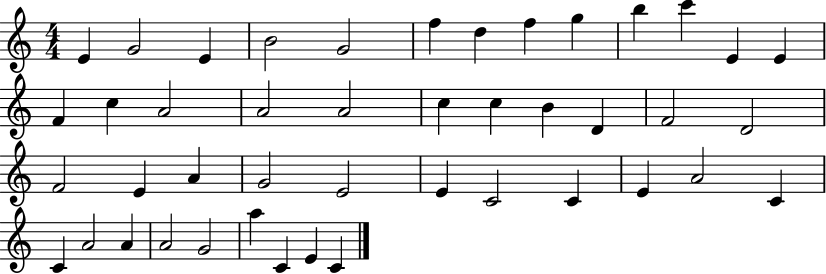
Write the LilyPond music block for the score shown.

{
  \clef treble
  \numericTimeSignature
  \time 4/4
  \key c \major
  e'4 g'2 e'4 | b'2 g'2 | f''4 d''4 f''4 g''4 | b''4 c'''4 e'4 e'4 | \break f'4 c''4 a'2 | a'2 a'2 | c''4 c''4 b'4 d'4 | f'2 d'2 | \break f'2 e'4 a'4 | g'2 e'2 | e'4 c'2 c'4 | e'4 a'2 c'4 | \break c'4 a'2 a'4 | a'2 g'2 | a''4 c'4 e'4 c'4 | \bar "|."
}